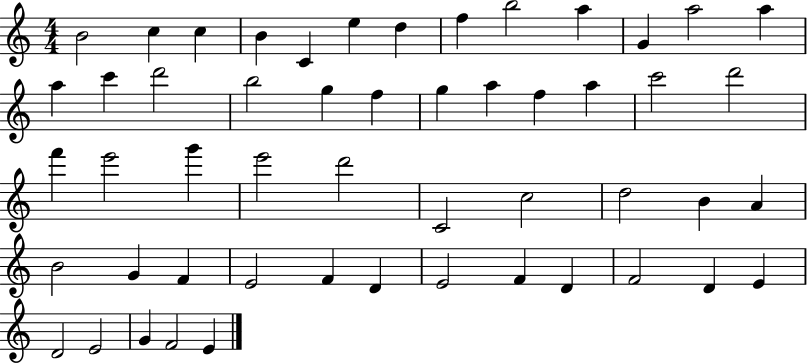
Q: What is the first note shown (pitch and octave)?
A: B4